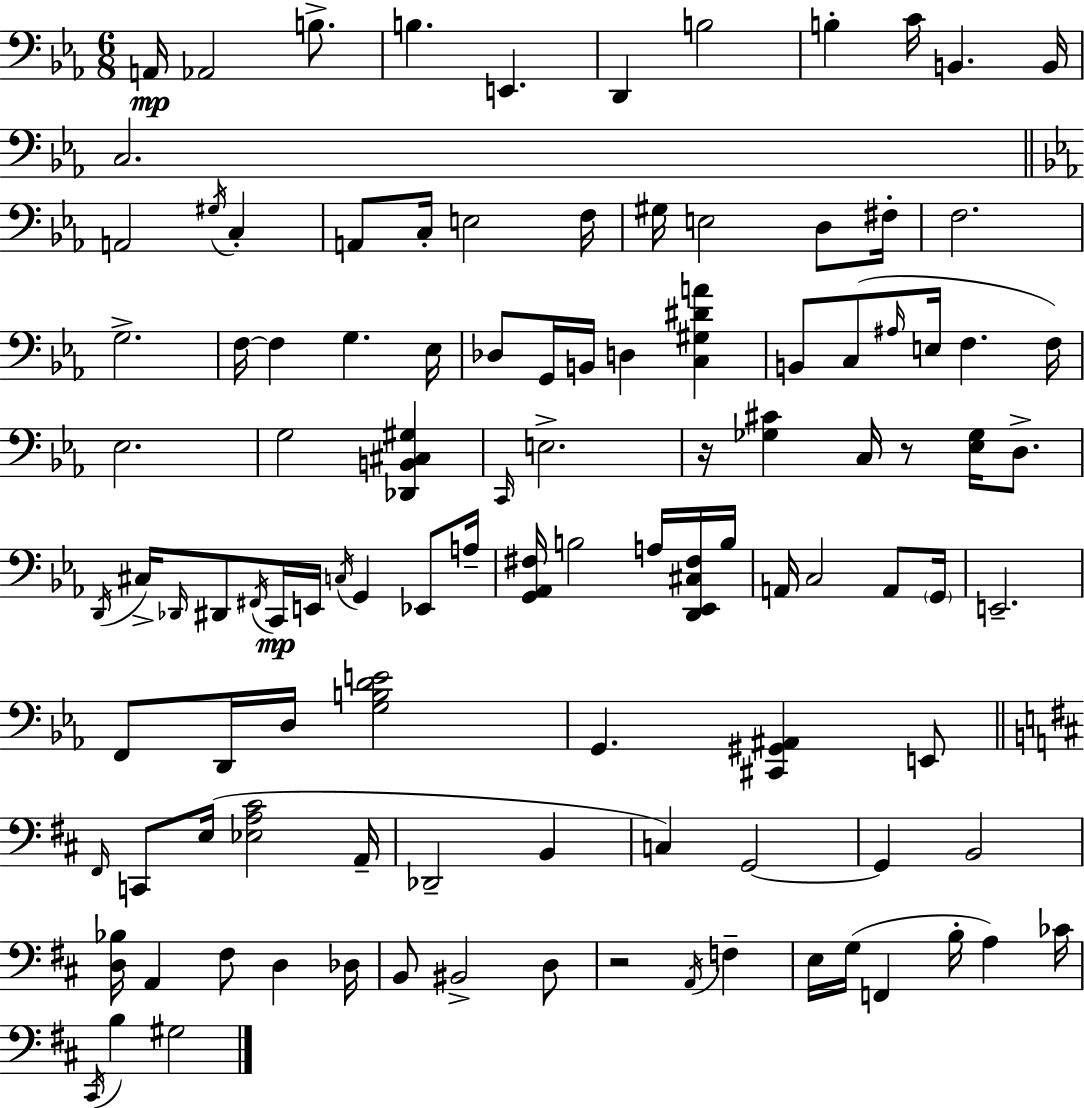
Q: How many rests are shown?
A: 3